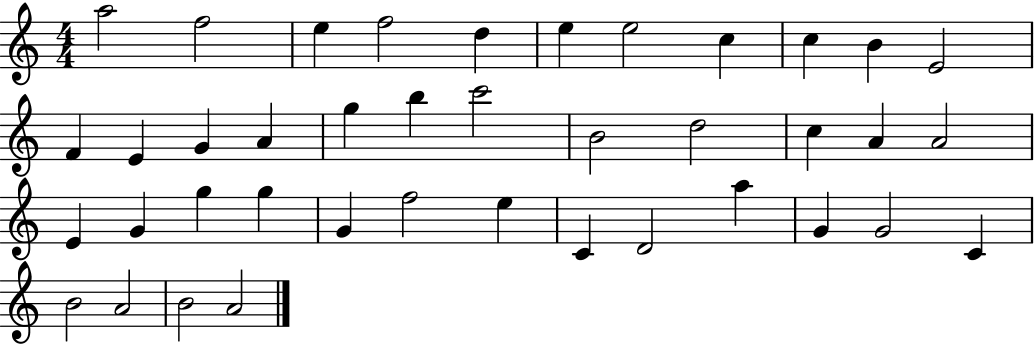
A5/h F5/h E5/q F5/h D5/q E5/q E5/h C5/q C5/q B4/q E4/h F4/q E4/q G4/q A4/q G5/q B5/q C6/h B4/h D5/h C5/q A4/q A4/h E4/q G4/q G5/q G5/q G4/q F5/h E5/q C4/q D4/h A5/q G4/q G4/h C4/q B4/h A4/h B4/h A4/h